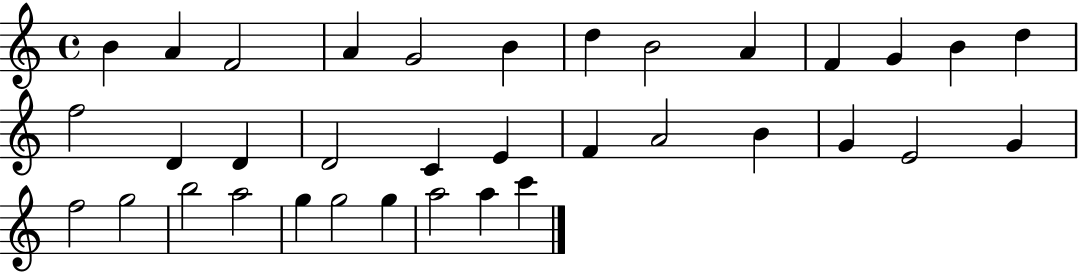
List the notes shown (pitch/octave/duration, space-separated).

B4/q A4/q F4/h A4/q G4/h B4/q D5/q B4/h A4/q F4/q G4/q B4/q D5/q F5/h D4/q D4/q D4/h C4/q E4/q F4/q A4/h B4/q G4/q E4/h G4/q F5/h G5/h B5/h A5/h G5/q G5/h G5/q A5/h A5/q C6/q